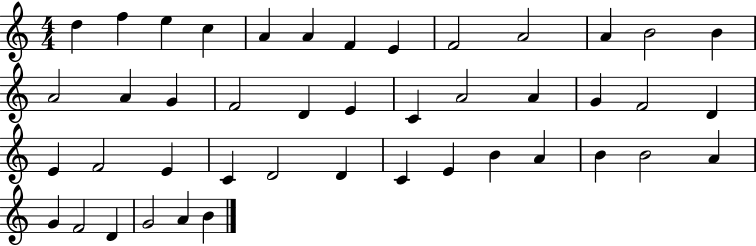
D5/q F5/q E5/q C5/q A4/q A4/q F4/q E4/q F4/h A4/h A4/q B4/h B4/q A4/h A4/q G4/q F4/h D4/q E4/q C4/q A4/h A4/q G4/q F4/h D4/q E4/q F4/h E4/q C4/q D4/h D4/q C4/q E4/q B4/q A4/q B4/q B4/h A4/q G4/q F4/h D4/q G4/h A4/q B4/q